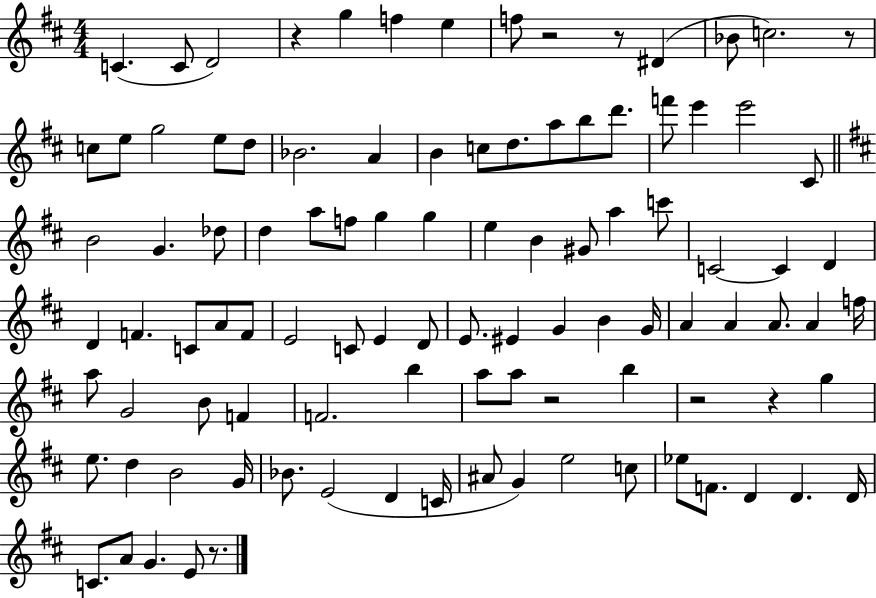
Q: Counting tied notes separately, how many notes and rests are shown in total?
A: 101